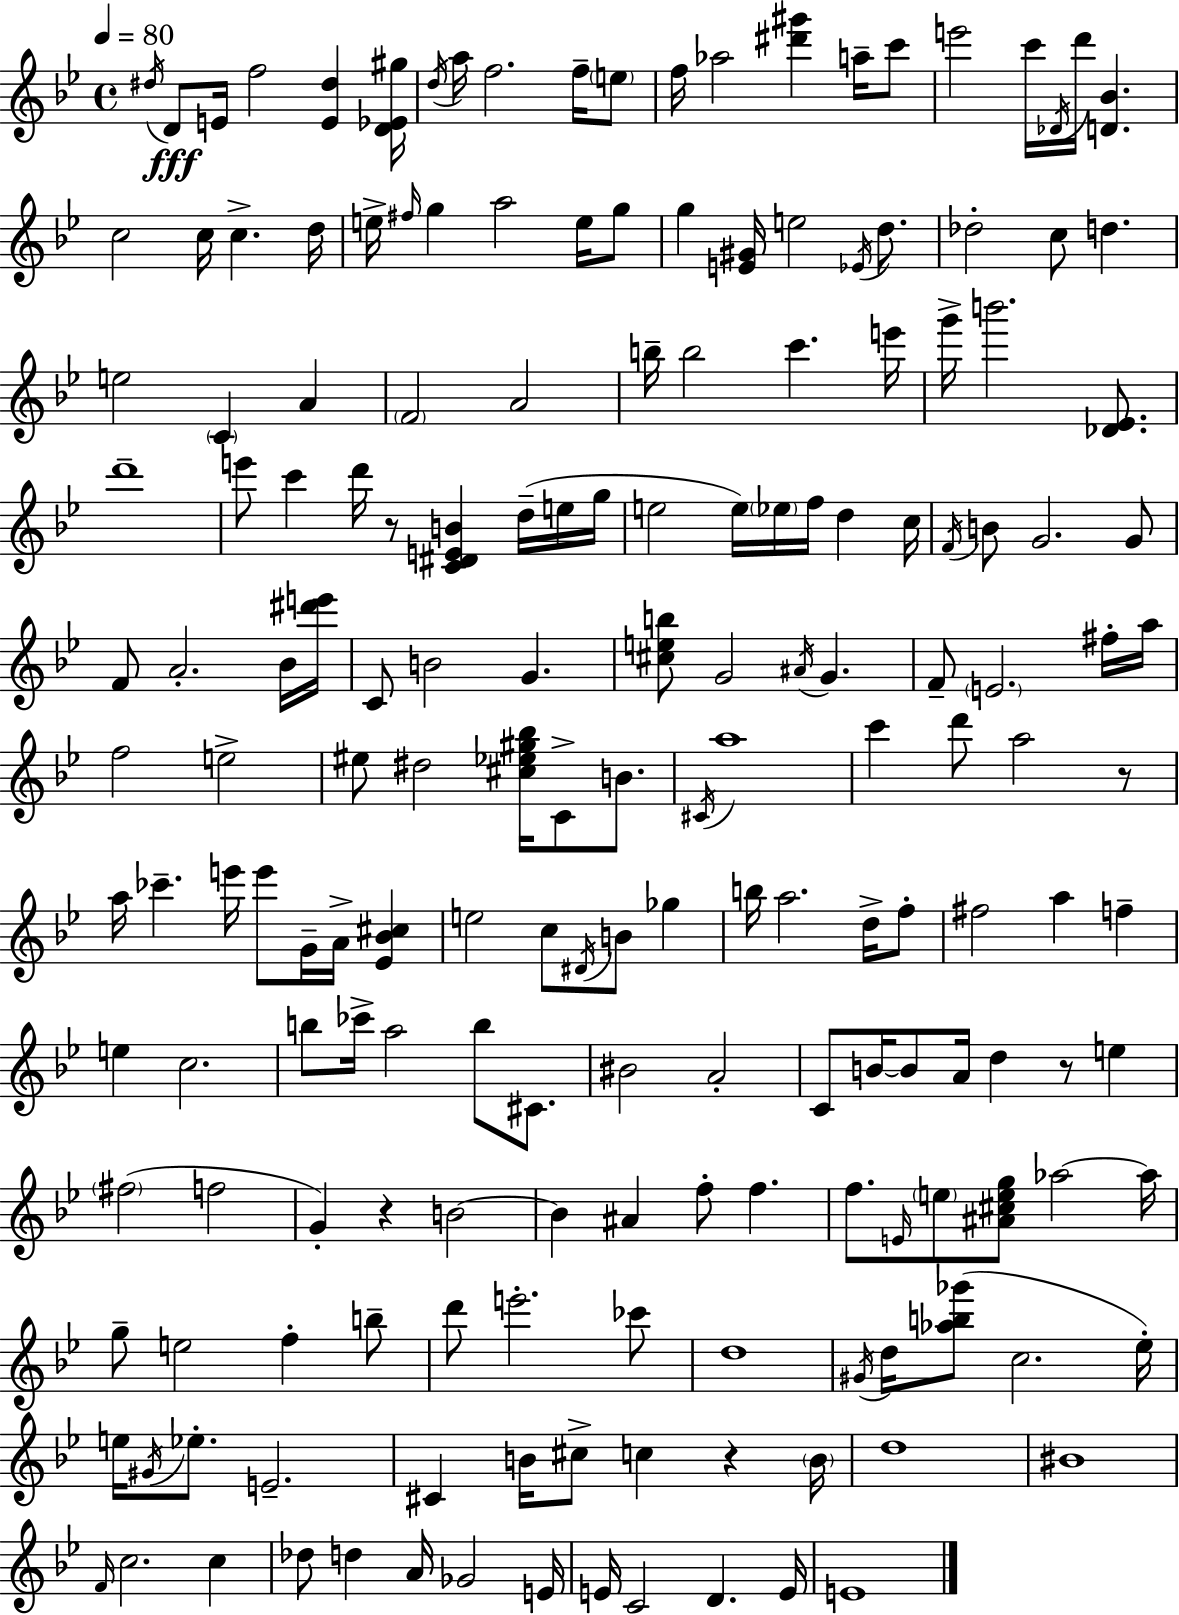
{
  \clef treble
  \time 4/4
  \defaultTimeSignature
  \key g \minor
  \tempo 4 = 80
  \acciaccatura { dis''16 }\fff d'8 e'16 f''2 <e' dis''>4 <d' ees' gis''>16 | \acciaccatura { d''16 } a''16 f''2. f''16-- \parenthesize e''8 | f''16 aes''2 <dis''' gis'''>4 a''16-- c'''8 | e'''2 c'''16 \acciaccatura { des'16 } d'''16 <d' bes'>4. | \break c''2 c''16 c''4.-> d''16 | e''16-> \grace { fis''16 } g''4 a''2 e''16 g''8 | g''4 <e' gis'>16 e''2 \acciaccatura { ees'16 } d''8. | des''2-. c''8 d''4. | \break e''2 \parenthesize c'4 a'4 | \parenthesize f'2 a'2 | b''16-- b''2 c'''4. e'''16 | g'''16-> b'''2. <des' ees'>8. | \break d'''1-- | e'''8 c'''4 d'''16 r8 <c' dis' e' b'>4 d''16--( e''16 g''16 | e''2 e''16) \parenthesize ees''16 f''16 d''4 c''16 | \acciaccatura { f'16 } b'8 g'2. g'8 | \break f'8 a'2.-. bes'16 <dis''' e'''>16 | c'8 b'2 g'4. | <cis'' e'' b''>8 g'2 \acciaccatura { ais'16 } g'4. | f'8-- \parenthesize e'2. fis''16-. a''16 | \break f''2 e''2-> | eis''8 dis''2 <cis'' ees'' gis'' bes''>16 c'8-> b'8. | \acciaccatura { cis'16 } a''1 | c'''4 d'''8 a''2 r8 | \break a''16 ces'''4.-- e'''16 e'''8 g'16-- a'16-> <ees' bes' cis''>4 | e''2 c''8 \acciaccatura { dis'16 } b'8 ges''4 | b''16 a''2. d''16-> f''8-. | fis''2 a''4 f''4-- | \break e''4 c''2. | b''8 ces'''16-> a''2 b''8 cis'8. | bis'2 a'2-. | c'8 b'16~ b'8 a'16 d''4 r8 e''4 | \break \parenthesize fis''2( f''2 | g'4-.) r4 b'2~ | b'4 ais'4 f''8-. f''4. | f''8. \grace { e'16 } \parenthesize e''8 <ais' cis'' e'' g''>8 aes''2~ aes''16 | \break g''8-- e''2 f''4-. b''8-- | d'''8 e'''2.-. ces'''8 | d''1 | \acciaccatura { gis'16 } d''16 <aes'' b'' ges'''>8( c''2. ees''16-.) | \break e''16 \acciaccatura { gis'16 } ees''8.-. e'2.-- | cis'4 b'16 cis''8-> c''4 r4 \parenthesize b'16 | d''1 | bis'1 | \break \grace { f'16 } c''2. c''4 | des''8 d''4 a'16 ges'2 e'16 | e'16 c'2 d'4. e'16 | e'1 | \break \bar "|."
}